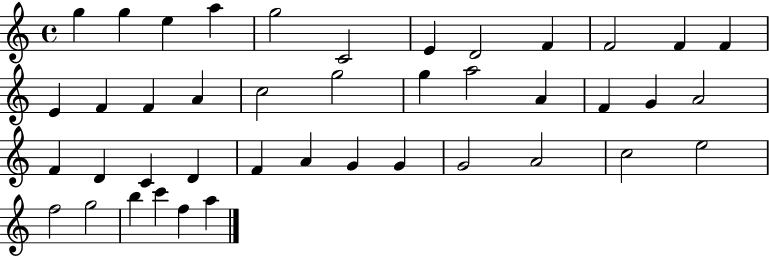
G5/q G5/q E5/q A5/q G5/h C4/h E4/q D4/h F4/q F4/h F4/q F4/q E4/q F4/q F4/q A4/q C5/h G5/h G5/q A5/h A4/q F4/q G4/q A4/h F4/q D4/q C4/q D4/q F4/q A4/q G4/q G4/q G4/h A4/h C5/h E5/h F5/h G5/h B5/q C6/q F5/q A5/q